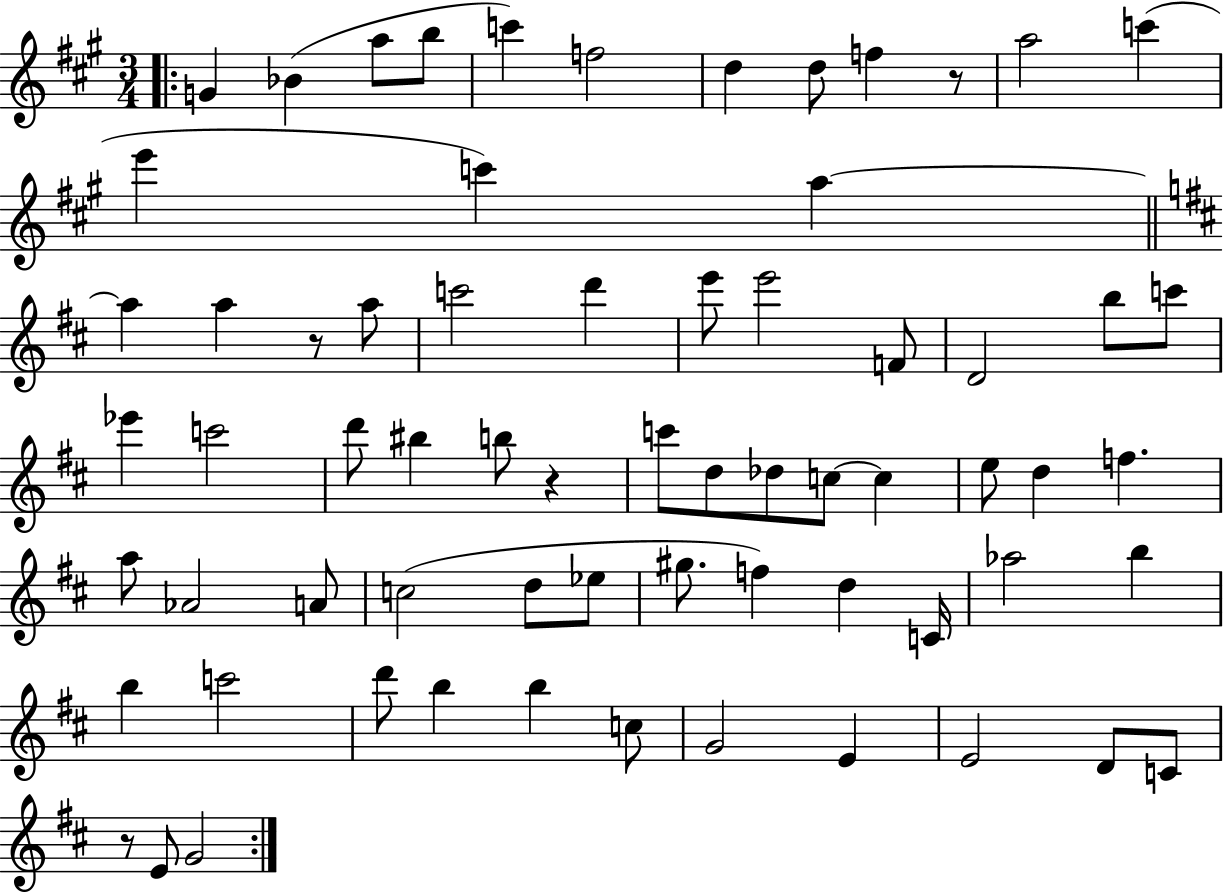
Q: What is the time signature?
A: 3/4